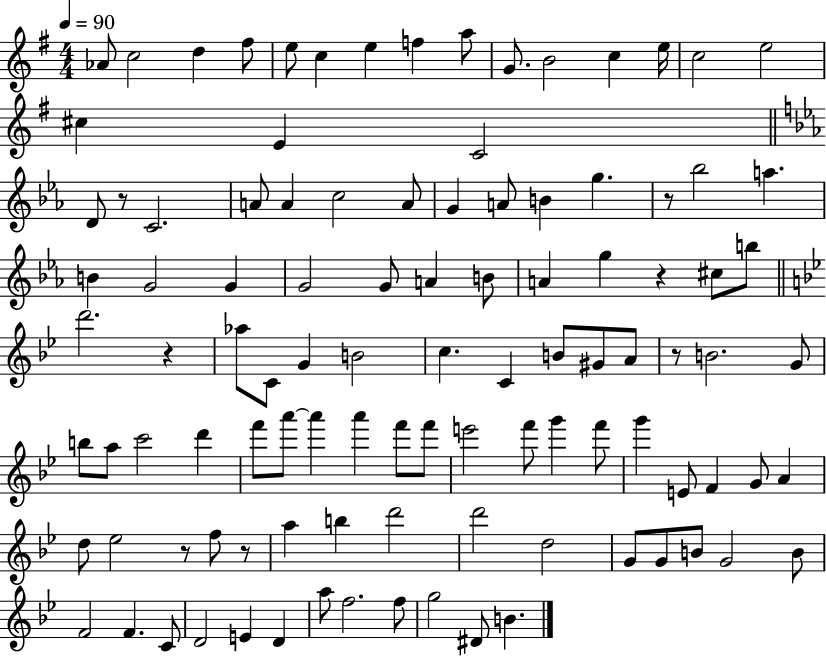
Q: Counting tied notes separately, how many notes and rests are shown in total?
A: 104